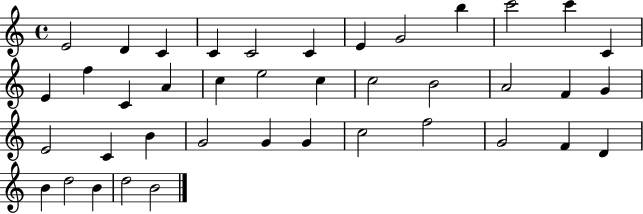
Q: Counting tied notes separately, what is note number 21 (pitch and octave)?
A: B4